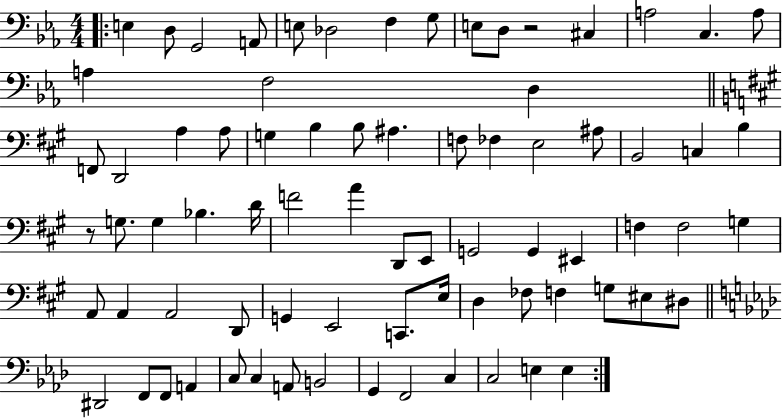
X:1
T:
M:4/4
L:1/8
K:Eb clef=bass
|: =E,2 D, G,,4 =A,, | =E, _D,4 F,2 G, | =E, D, z4 ^C,2 | =A,4 C,3 =A, |
=A,2 F,4 D,2 ||
K:A clef=bass
=F,, D,,4 A,2 A, | =G,2 B,2 B, ^A,3 | =F, _F,2 E,4 ^A, | B,,4 =C,2 B,2 |
z =G,3/2 =G,2 _B,3 D/2 | =F4 A2 D,, E,, | =G,,4 =G,,2 ^E,,2 | =F,2 =F,4 =G,2 |
A,, A,,2 A,,4 D,, | =G,,2 E,,4 =C,,3/2 E,/2 | D,2 _F, =F,2 =G, ^E, ^D, ||
K:Ab clef=bass
^D,,4 F,, F,, =A,,2 | C, C,2 =A,, =B,,4 | G,,2 F,,4 C,2 | C,4 =E,2 =E,2 :|